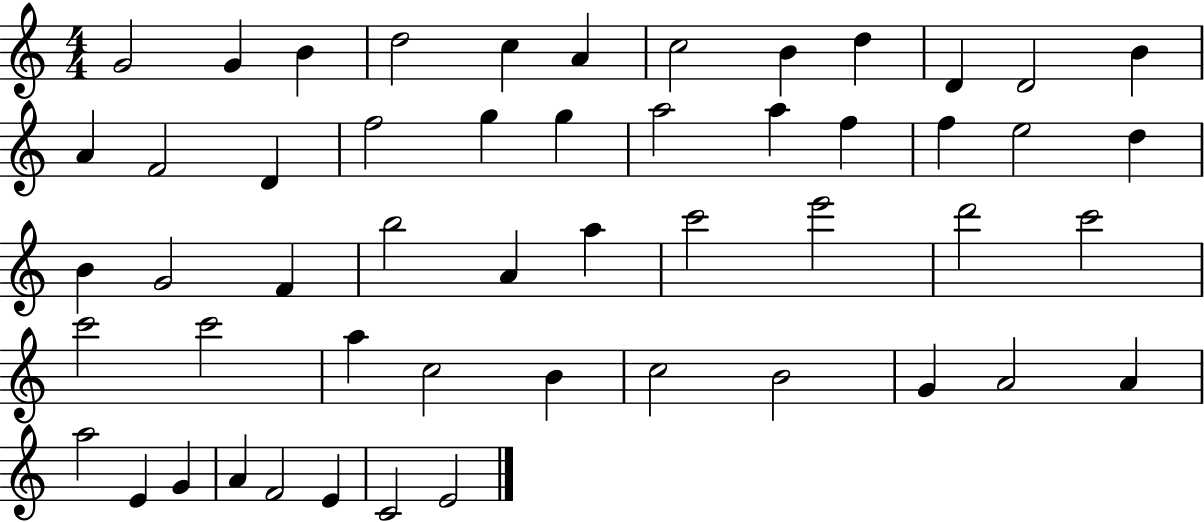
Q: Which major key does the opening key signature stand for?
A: C major